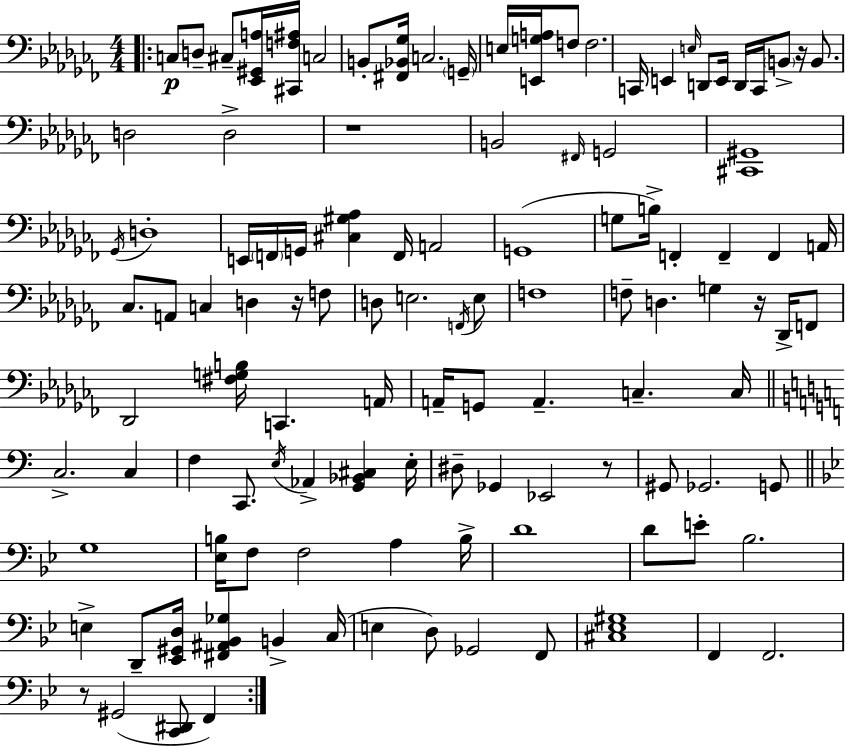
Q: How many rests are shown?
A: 6